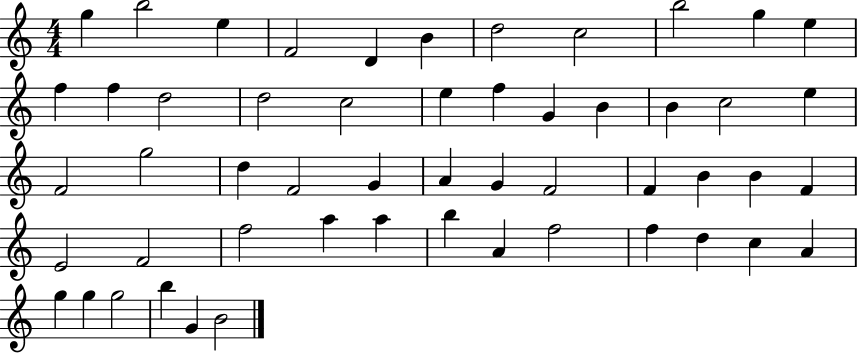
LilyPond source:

{
  \clef treble
  \numericTimeSignature
  \time 4/4
  \key c \major
  g''4 b''2 e''4 | f'2 d'4 b'4 | d''2 c''2 | b''2 g''4 e''4 | \break f''4 f''4 d''2 | d''2 c''2 | e''4 f''4 g'4 b'4 | b'4 c''2 e''4 | \break f'2 g''2 | d''4 f'2 g'4 | a'4 g'4 f'2 | f'4 b'4 b'4 f'4 | \break e'2 f'2 | f''2 a''4 a''4 | b''4 a'4 f''2 | f''4 d''4 c''4 a'4 | \break g''4 g''4 g''2 | b''4 g'4 b'2 | \bar "|."
}